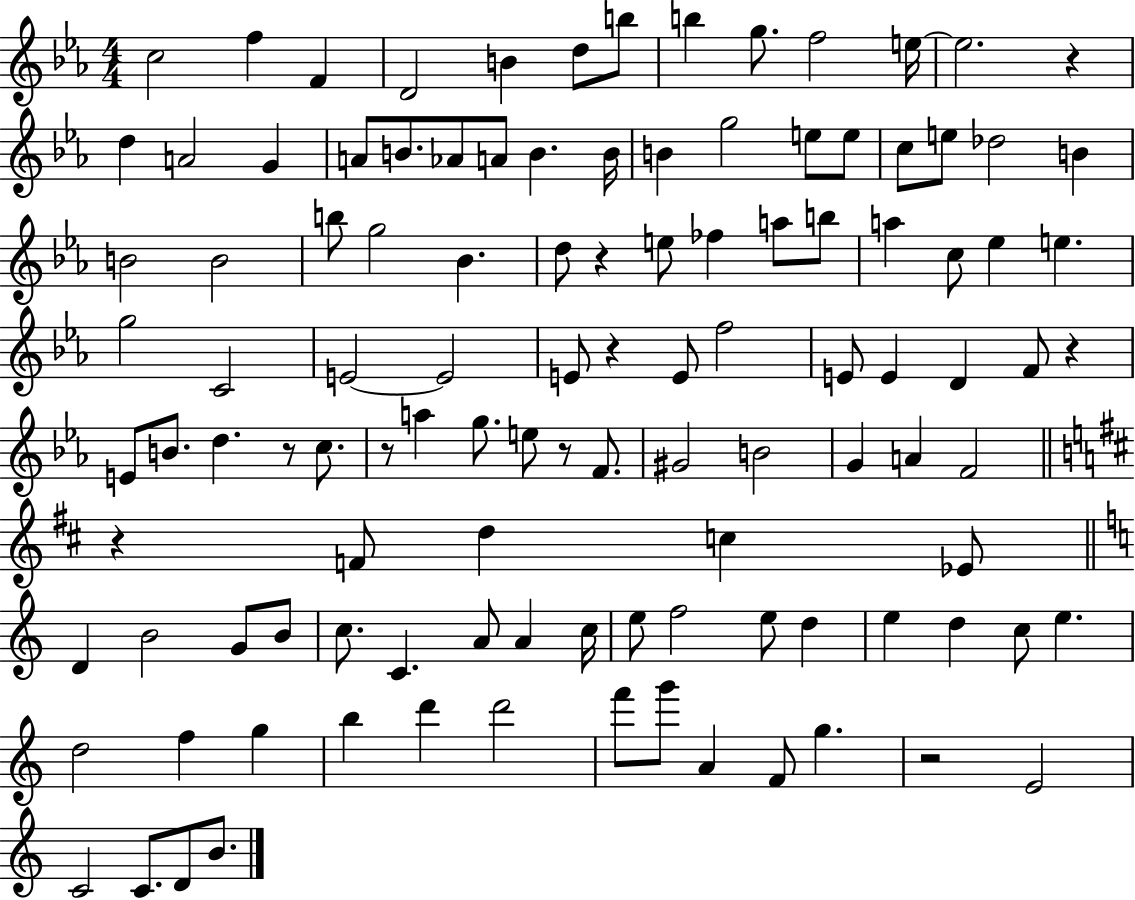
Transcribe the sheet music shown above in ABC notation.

X:1
T:
M:4/4
L:1/8
K:Eb
c4 f2 F2 | D4 =B2 d =b | =b2 g3/2 f4 =e/2- | =e6 z2 |
d2 =A4 G2 | =A =B3/2 _A =A =B3 =B/2 | =B2 g4 =e =e | c =e _d4 =B2 |
=B4 =B4 | =b g4 _B3 | d z2 =e _f2 =a =b | =a2 c e2 =e3 |
g4 C4 | =E4- =E4 | =E z2 =E f4 | =E =E2 D2 F z2 |
=E =B3/2 d3 z c3/2 | z =a2 g3/2 =e z F3/2 | ^G4 =B4 | G2 =A2 F4 ||
K:D
z2 =F d2 =c2 _E ||
K:C
D2 B4 G B | c3/2 C3 A A2 c/2 | e f4 e d2 | e2 d2 c e3 |
d4 f2 g2 | b2 d'2 d'4 | f' g' A2 F g3 | z4 E4 |
C4 C3/2 D B3/2 |]